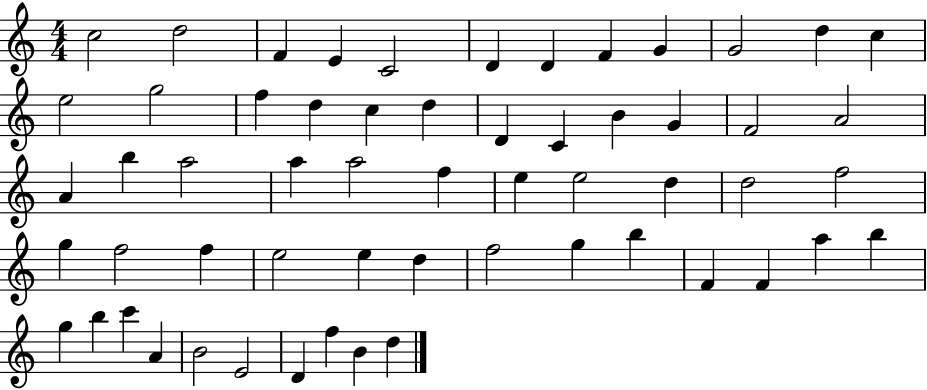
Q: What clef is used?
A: treble